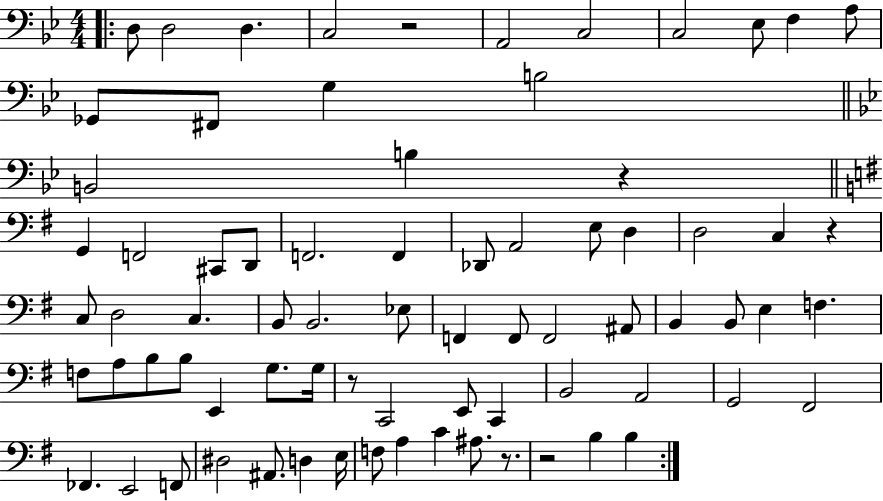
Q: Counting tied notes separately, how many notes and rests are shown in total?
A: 75